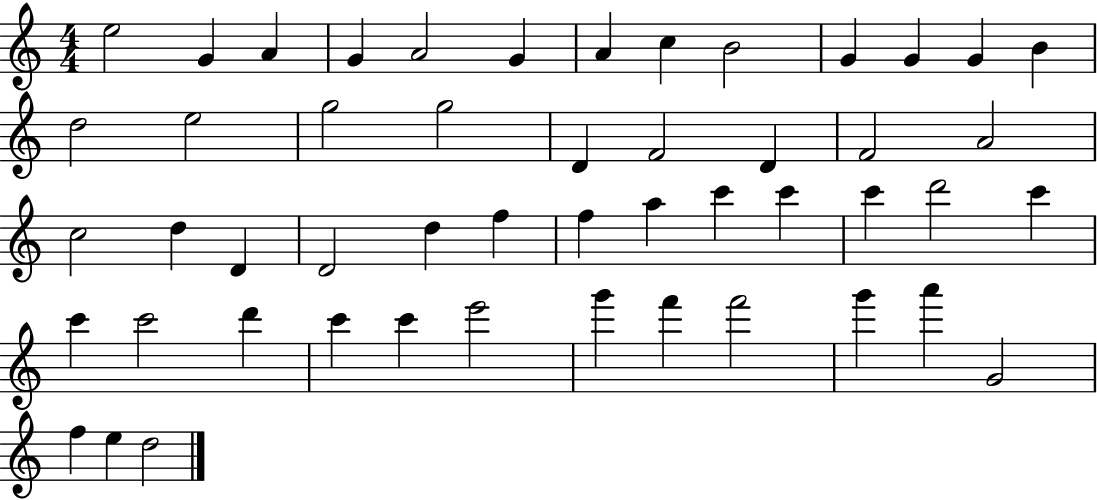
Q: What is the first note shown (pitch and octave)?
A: E5